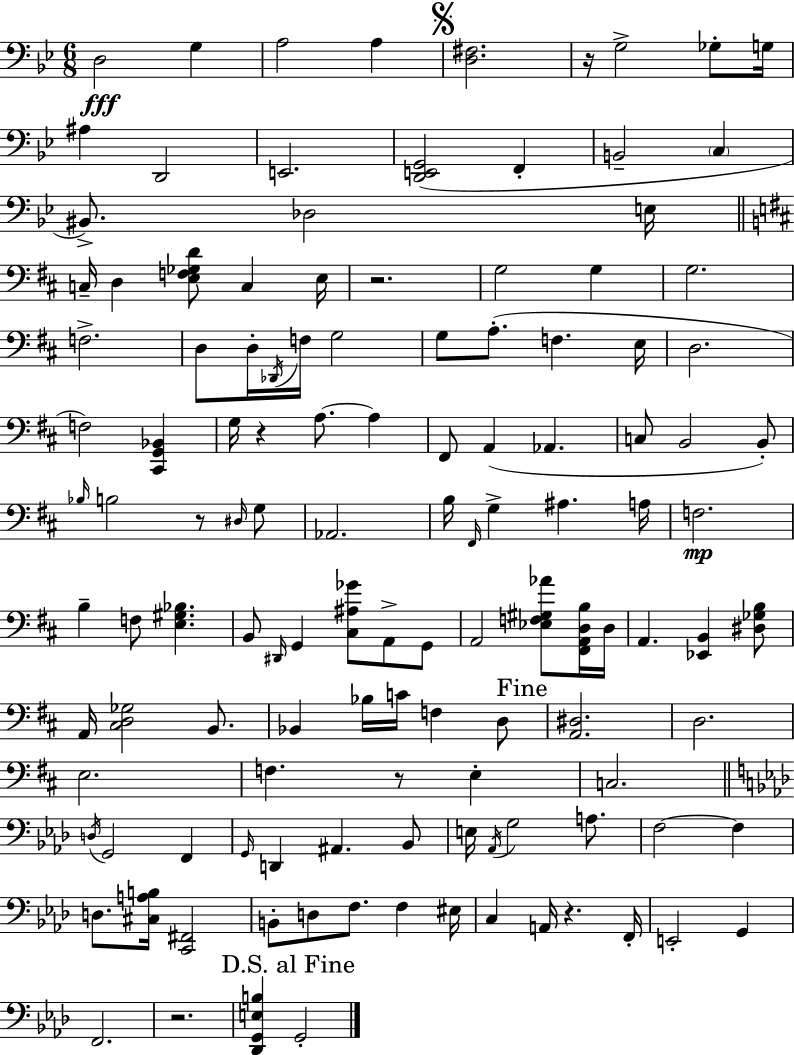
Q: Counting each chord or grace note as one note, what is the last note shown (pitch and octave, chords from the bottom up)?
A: G2